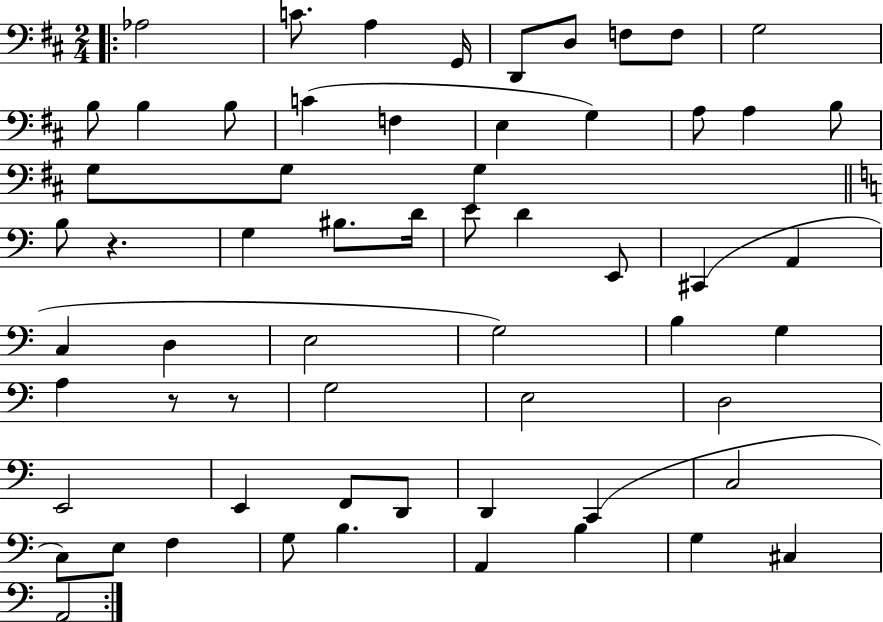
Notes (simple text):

Ab3/h C4/e. A3/q G2/s D2/e D3/e F3/e F3/e G3/h B3/e B3/q B3/e C4/q F3/q E3/q G3/q A3/e A3/q B3/e G3/e G3/e G3/q B3/e R/q. G3/q B#3/e. D4/s E4/e D4/q E2/e C#2/q A2/q C3/q D3/q E3/h G3/h B3/q G3/q A3/q R/e R/e G3/h E3/h D3/h E2/h E2/q F2/e D2/e D2/q C2/q C3/h C3/e E3/e F3/q G3/e B3/q. A2/q B3/q G3/q C#3/q A2/h